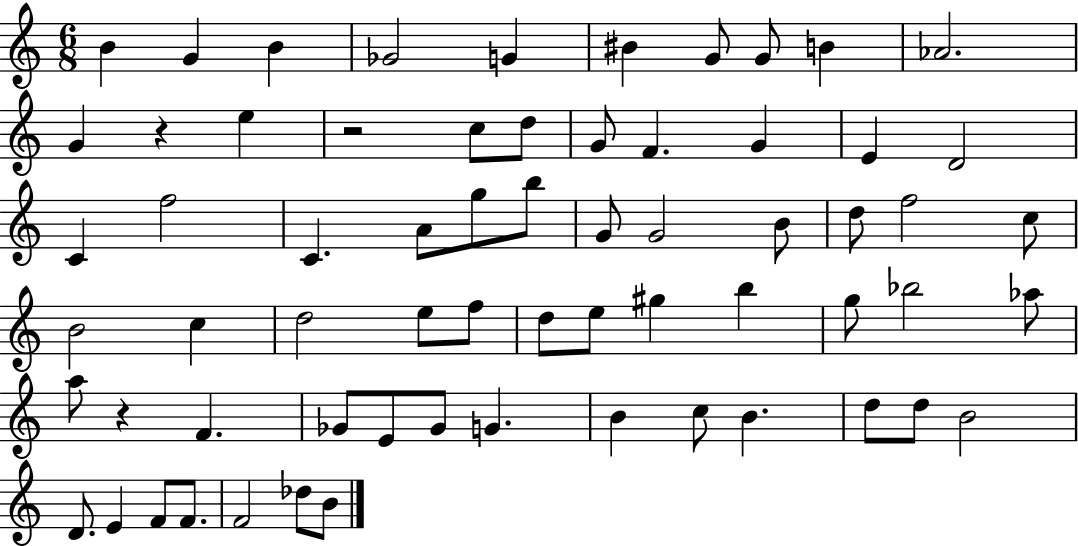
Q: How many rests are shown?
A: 3